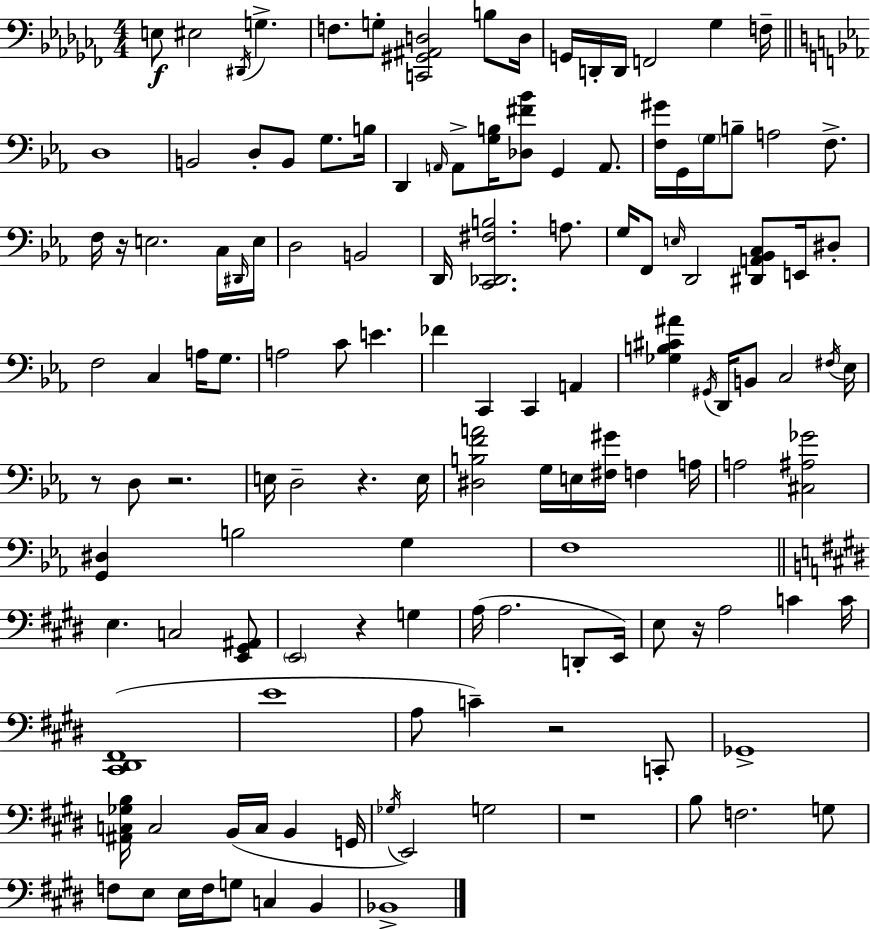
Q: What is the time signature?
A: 4/4